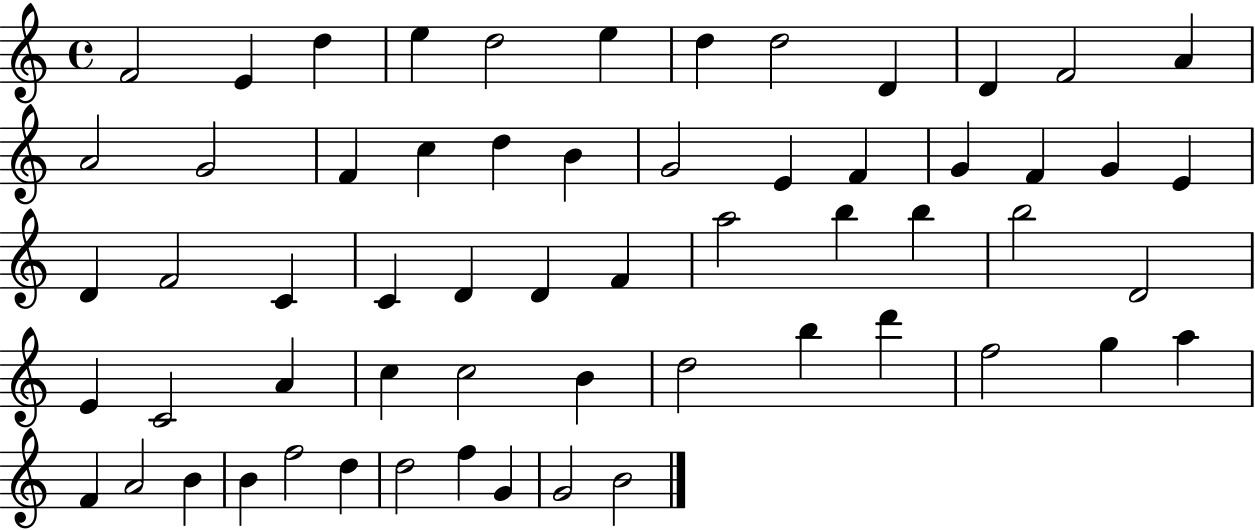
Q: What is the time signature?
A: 4/4